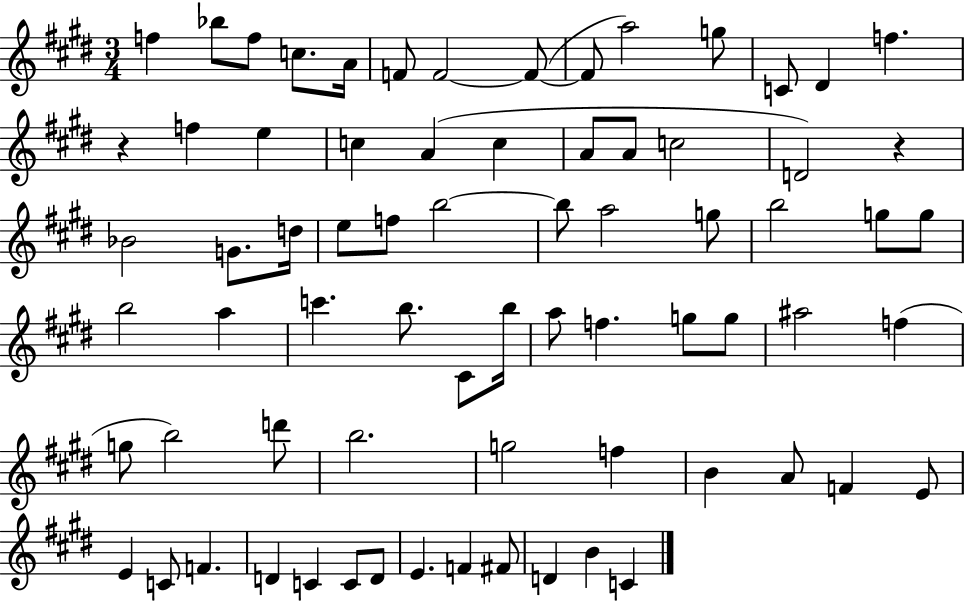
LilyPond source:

{
  \clef treble
  \numericTimeSignature
  \time 3/4
  \key e \major
  f''4 bes''8 f''8 c''8. a'16 | f'8 f'2~ f'8~( | f'8 a''2) g''8 | c'8 dis'4 f''4. | \break r4 f''4 e''4 | c''4 a'4( c''4 | a'8 a'8 c''2 | d'2) r4 | \break bes'2 g'8. d''16 | e''8 f''8 b''2~ | b''8 a''2 g''8 | b''2 g''8 g''8 | \break b''2 a''4 | c'''4. b''8. cis'8 b''16 | a''8 f''4. g''8 g''8 | ais''2 f''4( | \break g''8 b''2) d'''8 | b''2. | g''2 f''4 | b'4 a'8 f'4 e'8 | \break e'4 c'8 f'4. | d'4 c'4 c'8 d'8 | e'4. f'4 fis'8 | d'4 b'4 c'4 | \break \bar "|."
}